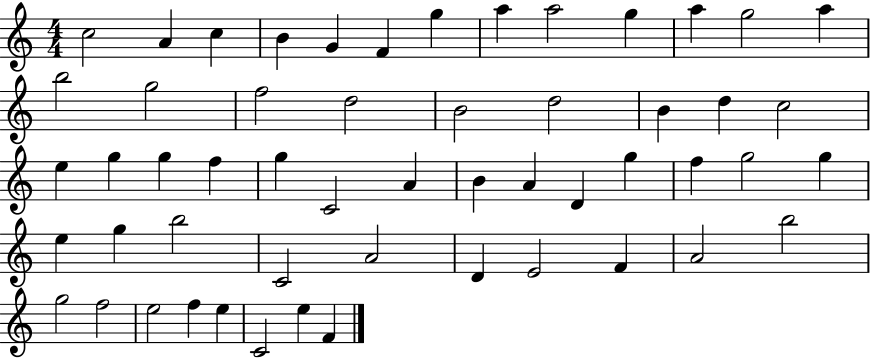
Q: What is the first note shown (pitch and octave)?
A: C5